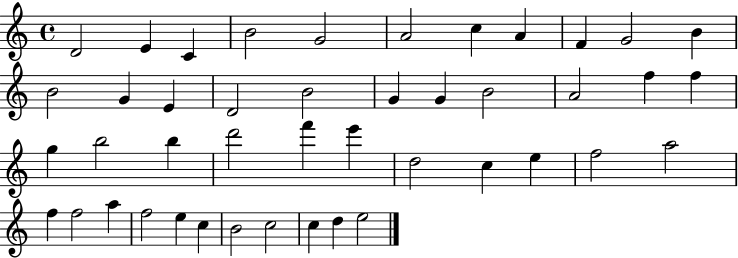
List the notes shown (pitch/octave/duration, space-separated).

D4/h E4/q C4/q B4/h G4/h A4/h C5/q A4/q F4/q G4/h B4/q B4/h G4/q E4/q D4/h B4/h G4/q G4/q B4/h A4/h F5/q F5/q G5/q B5/h B5/q D6/h F6/q E6/q D5/h C5/q E5/q F5/h A5/h F5/q F5/h A5/q F5/h E5/q C5/q B4/h C5/h C5/q D5/q E5/h